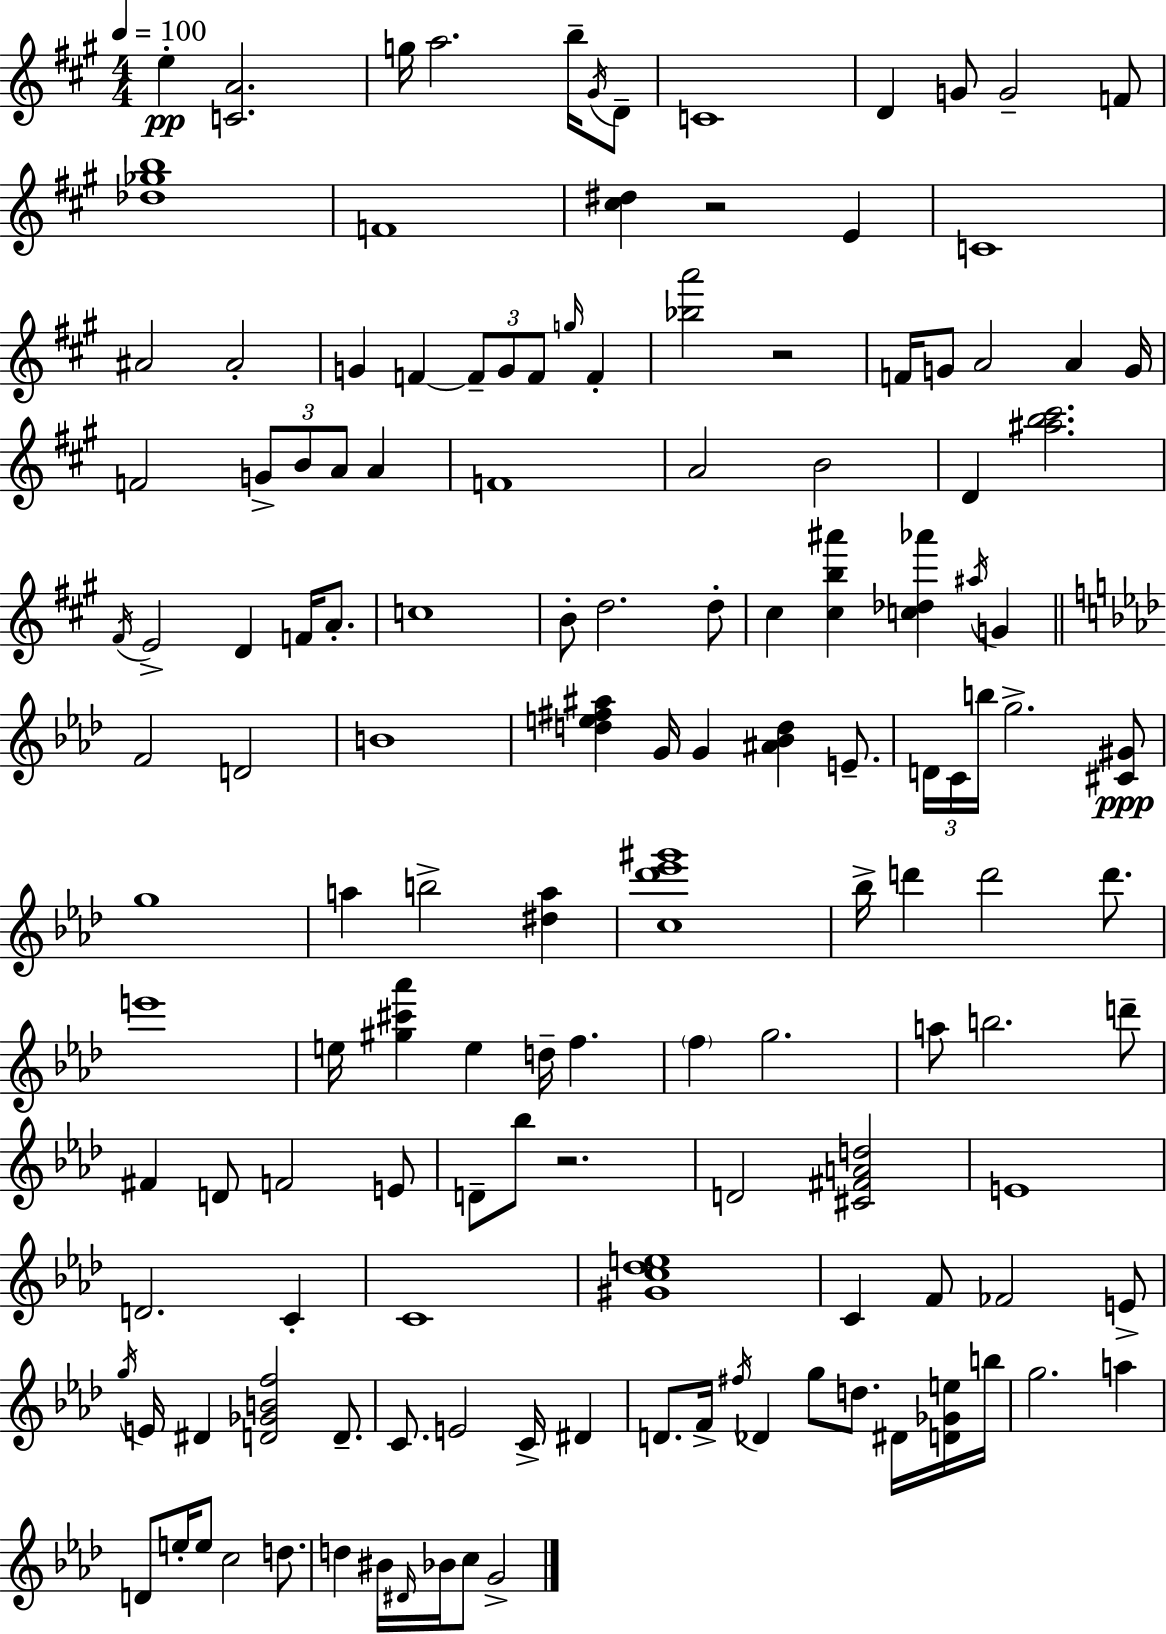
{
  \clef treble
  \numericTimeSignature
  \time 4/4
  \key a \major
  \tempo 4 = 100
  e''4-.\pp <c' a'>2. | g''16 a''2. b''16-- \acciaccatura { gis'16 } d'8-- | c'1 | d'4 g'8 g'2-- f'8 | \break <des'' ges'' b''>1 | f'1 | <cis'' dis''>4 r2 e'4 | c'1 | \break ais'2 ais'2-. | g'4 f'4~ \tuplet 3/2 { f'8-- g'8 f'8 } \grace { g''16 } f'4-. | <bes'' a'''>2 r2 | f'16 g'8 a'2 a'4 g'16 | \break f'2 \tuplet 3/2 { g'8-> b'8 a'8 } a'4 | f'1 | a'2 b'2 | d'4 <ais'' b'' cis'''>2. | \break \acciaccatura { fis'16 } e'2-> d'4 f'16 a'8.-. | c''1 | b'8-. d''2. d''8-. | cis''4 <cis'' b'' ais'''>4 <c'' des'' aes'''>4 \acciaccatura { ais''16 } g'4 | \break \bar "||" \break \key aes \major f'2 d'2 | b'1 | <d'' e'' fis'' ais''>4 g'16 g'4 <ais' bes' d''>4 e'8.-- | \tuplet 3/2 { d'16 c'16 b''16 } g''2.-> <cis' gis'>8\ppp | \break g''1 | a''4 b''2-> <dis'' a''>4 | <c'' des''' ees''' gis'''>1 | bes''16-> d'''4 d'''2 d'''8. | \break e'''1 | e''16 <gis'' cis''' aes'''>4 e''4 d''16-- f''4. | \parenthesize f''4 g''2. | a''8 b''2. d'''8-- | \break fis'4 d'8 f'2 e'8 | d'8-- bes''8 r2. | d'2 <cis' fis' a' d''>2 | e'1 | \break d'2. c'4-. | c'1 | <gis' c'' des'' e''>1 | c'4 f'8 fes'2 e'8-> | \break \acciaccatura { g''16 } e'16 dis'4 <d' ges' b' f''>2 d'8.-- | c'8. e'2 c'16-> dis'4 | d'8. f'16-> \acciaccatura { fis''16 } des'4 g''8 d''8. dis'16 <d' ges' e''>16 b''16 | g''2. a''4 | \break d'8 e''16-. e''8 c''2 d''8. | d''4 bis'16 \grace { dis'16 } bes'16 c''8 g'2-> | \bar "|."
}